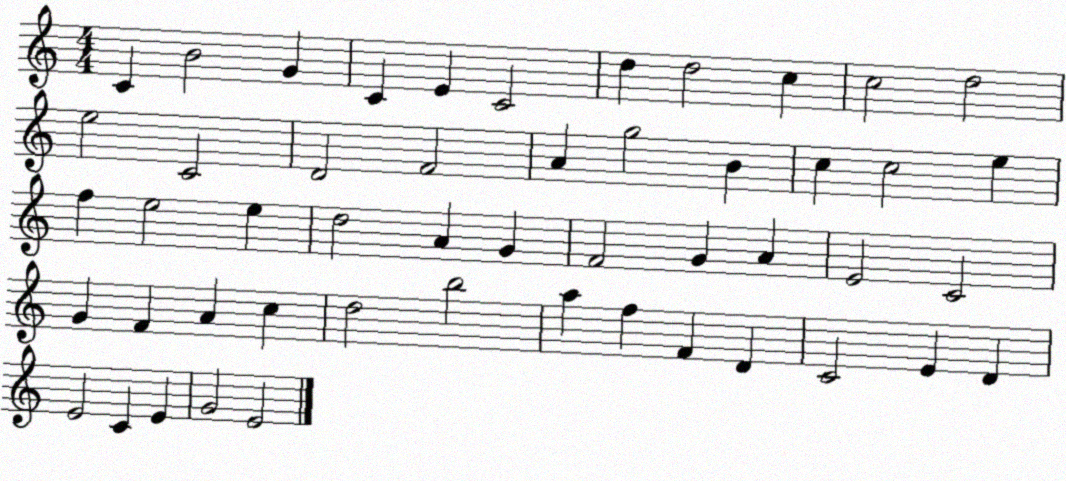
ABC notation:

X:1
T:
M:4/4
L:1/8
K:C
C2 B4 G2 | C2 E2 C4 | d2 d4 c2 | c4 d4 |
e4 C4 | D4 F4 | A2 g4 B2 | c2 c4 e2 |
f2 e4 e2 | d4 A2 G2 | F4 G2 A2 | E4 C4 |
G2 F2 A2 c2 | d4 b4 | a2 f2 F2 D2 | C4 E2 D2 |
E4 C2 E2 | G4 E4 |]